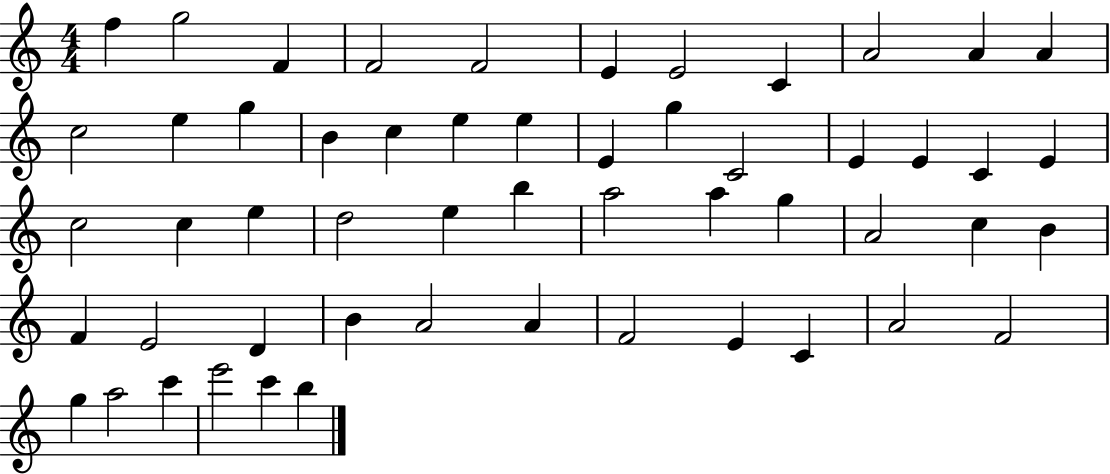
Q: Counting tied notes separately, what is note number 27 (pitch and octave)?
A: C5